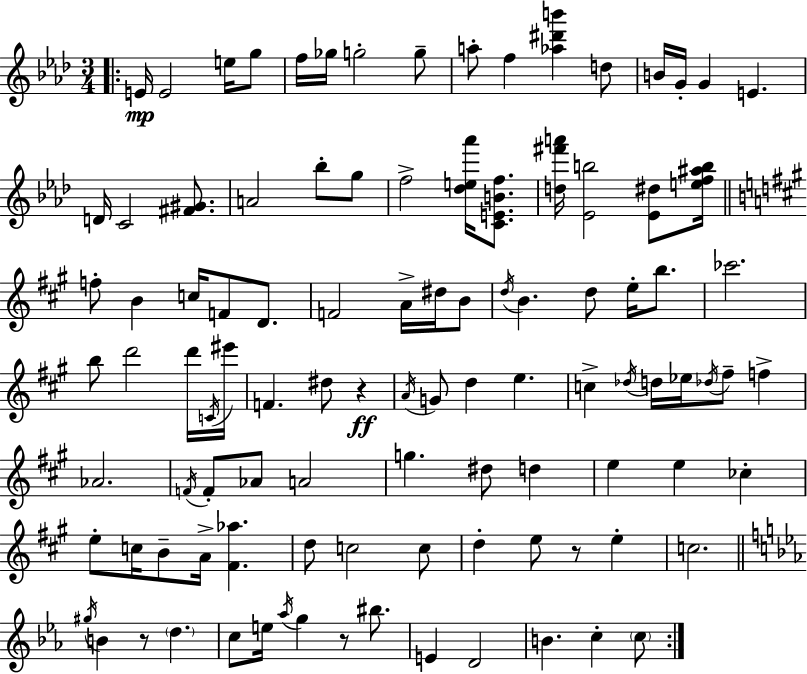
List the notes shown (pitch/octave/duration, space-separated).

E4/s E4/h E5/s G5/e F5/s Gb5/s G5/h G5/e A5/e F5/q [Ab5,D#6,B6]/q D5/e B4/s G4/s G4/q E4/q. D4/s C4/h [F#4,G#4]/e. A4/h Bb5/e G5/e F5/h [Db5,E5,Ab6]/s [C4,E4,B4,F5]/e. [D5,F#6,A6]/s [Eb4,B5]/h [Eb4,D#5]/e [E5,F5,A#5,B5]/s F5/e B4/q C5/s F4/e D4/e. F4/h A4/s D#5/s B4/e {D5/s} B4/q. D5/e E5/s B5/e. Cb6/h. B5/e D6/h D6/s {C4/s} E#6/s F4/q. D#5/e R/q {A4/s} G4/e D5/q E5/q. C5/q {Db5/s} D5/s Eb5/s {Db5/s} F#5/e F5/q Ab4/h. {F4/s} F4/e Ab4/e A4/h G5/q. D#5/e D5/q E5/q E5/q Cb5/q E5/e C5/s B4/e A4/s [F#4,Ab5]/q. D5/e C5/h C5/e D5/q E5/e R/e E5/q C5/h. {G#5/s} B4/q R/e D5/q. C5/e E5/s {Ab5/s} G5/q R/e B#5/e. E4/q D4/h B4/q. C5/q C5/e